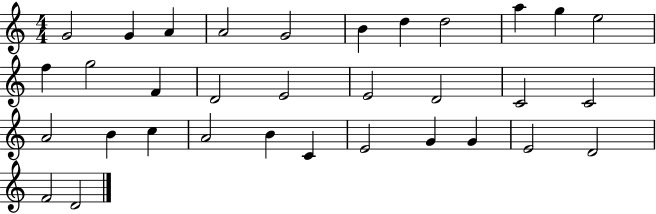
{
  \clef treble
  \numericTimeSignature
  \time 4/4
  \key c \major
  g'2 g'4 a'4 | a'2 g'2 | b'4 d''4 d''2 | a''4 g''4 e''2 | \break f''4 g''2 f'4 | d'2 e'2 | e'2 d'2 | c'2 c'2 | \break a'2 b'4 c''4 | a'2 b'4 c'4 | e'2 g'4 g'4 | e'2 d'2 | \break f'2 d'2 | \bar "|."
}